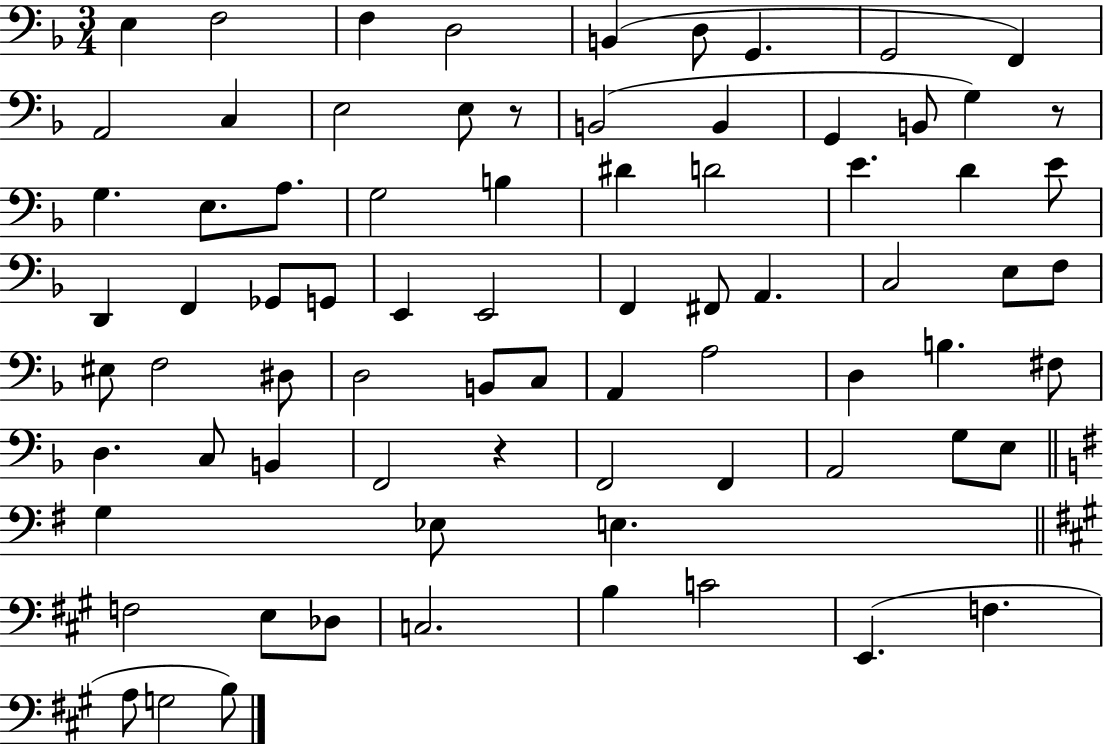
E3/q F3/h F3/q D3/h B2/q D3/e G2/q. G2/h F2/q A2/h C3/q E3/h E3/e R/e B2/h B2/q G2/q B2/e G3/q R/e G3/q. E3/e. A3/e. G3/h B3/q D#4/q D4/h E4/q. D4/q E4/e D2/q F2/q Gb2/e G2/e E2/q E2/h F2/q F#2/e A2/q. C3/h E3/e F3/e E#3/e F3/h D#3/e D3/h B2/e C3/e A2/q A3/h D3/q B3/q. F#3/e D3/q. C3/e B2/q F2/h R/q F2/h F2/q A2/h G3/e E3/e G3/q Eb3/e E3/q. F3/h E3/e Db3/e C3/h. B3/q C4/h E2/q. F3/q. A3/e G3/h B3/e